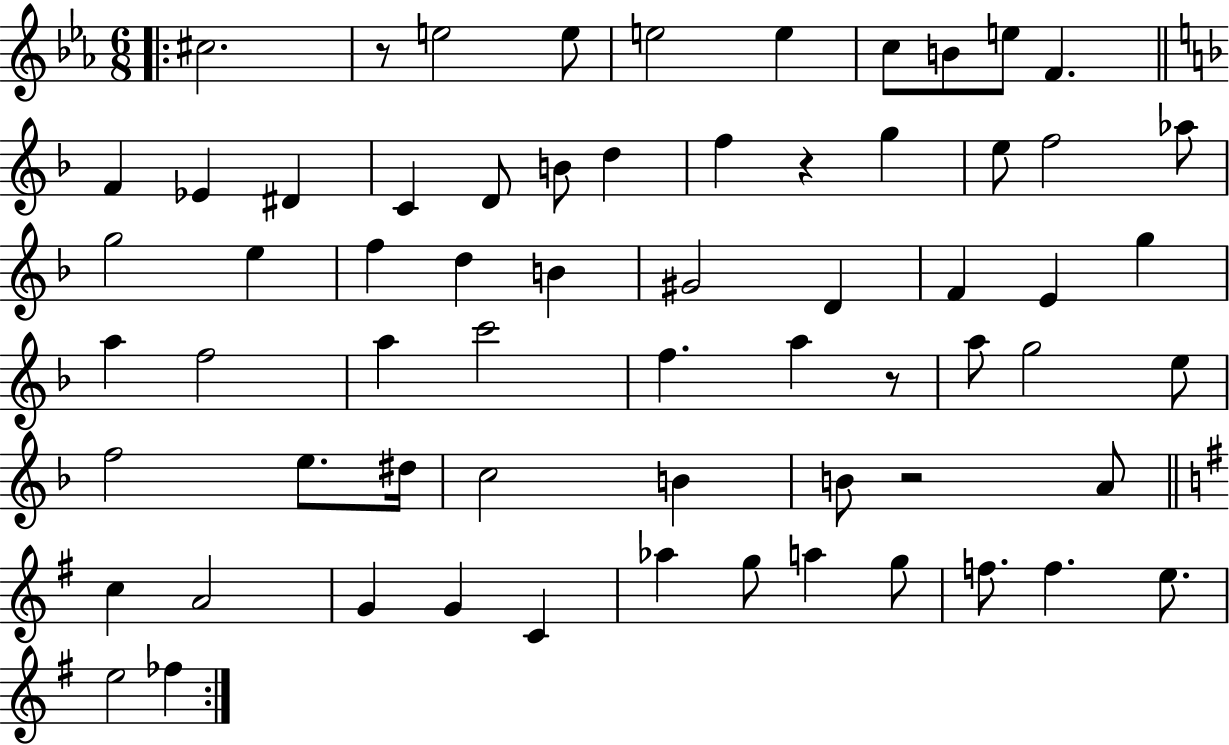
{
  \clef treble
  \numericTimeSignature
  \time 6/8
  \key ees \major
  \repeat volta 2 { \bar ".|:" cis''2. | r8 e''2 e''8 | e''2 e''4 | c''8 b'8 e''8 f'4. | \break \bar "||" \break \key d \minor f'4 ees'4 dis'4 | c'4 d'8 b'8 d''4 | f''4 r4 g''4 | e''8 f''2 aes''8 | \break g''2 e''4 | f''4 d''4 b'4 | gis'2 d'4 | f'4 e'4 g''4 | \break a''4 f''2 | a''4 c'''2 | f''4. a''4 r8 | a''8 g''2 e''8 | \break f''2 e''8. dis''16 | c''2 b'4 | b'8 r2 a'8 | \bar "||" \break \key e \minor c''4 a'2 | g'4 g'4 c'4 | aes''4 g''8 a''4 g''8 | f''8. f''4. e''8. | \break e''2 fes''4 | }
}